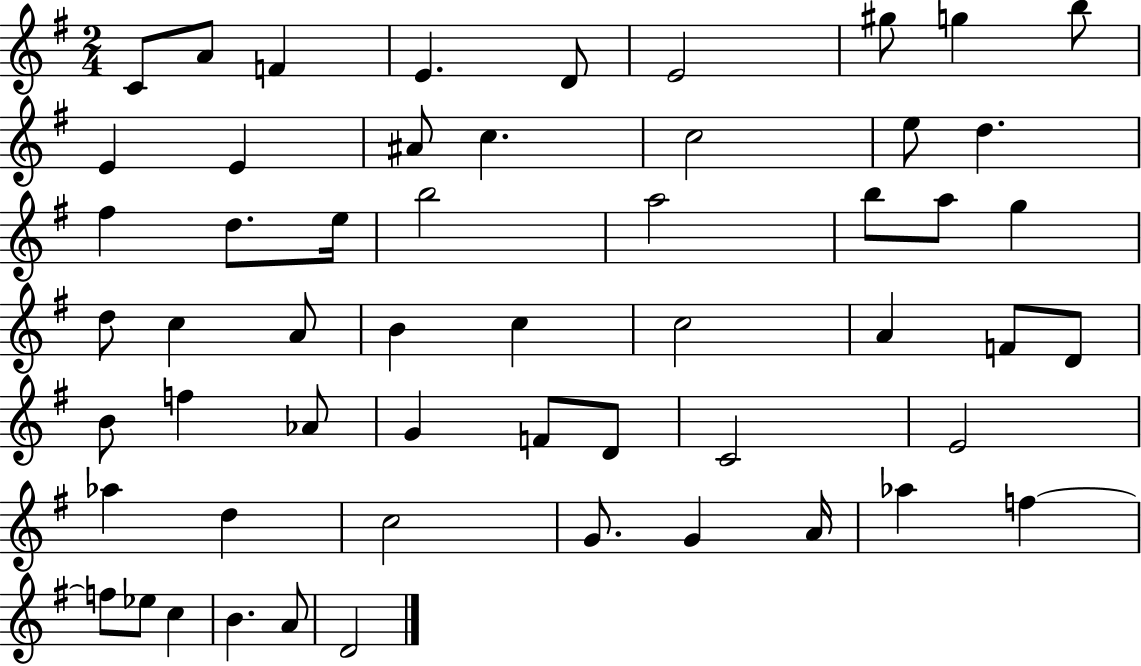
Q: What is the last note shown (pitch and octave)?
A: D4